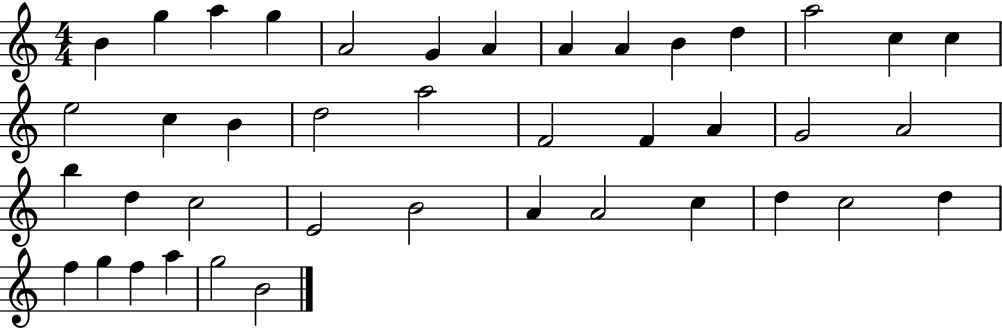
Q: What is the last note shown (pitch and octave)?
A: B4